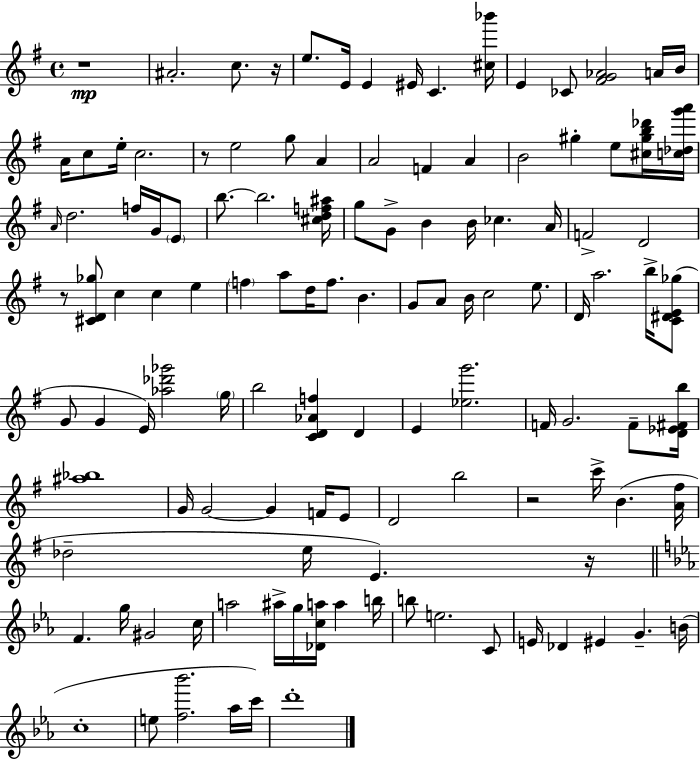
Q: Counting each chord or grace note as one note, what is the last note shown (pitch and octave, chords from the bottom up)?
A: D6